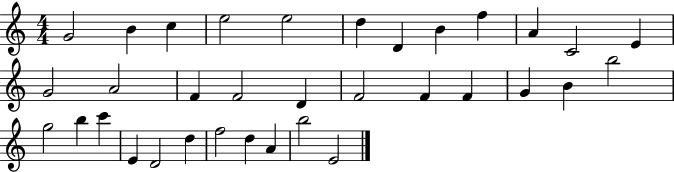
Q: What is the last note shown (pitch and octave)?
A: E4